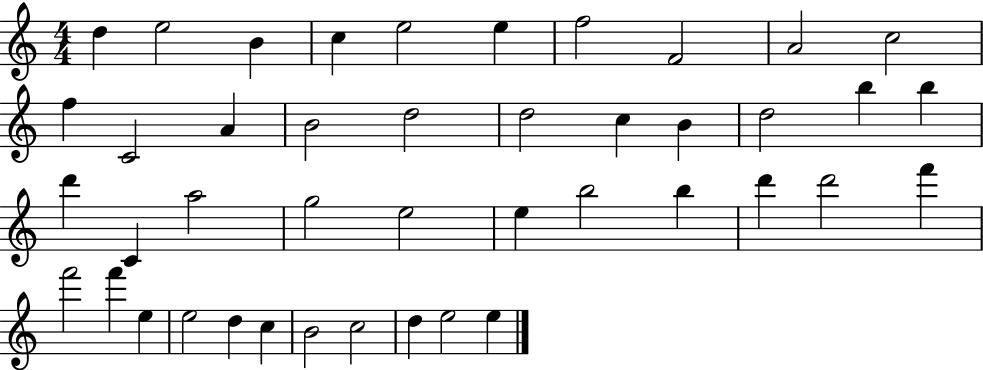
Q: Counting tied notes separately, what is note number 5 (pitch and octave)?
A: E5